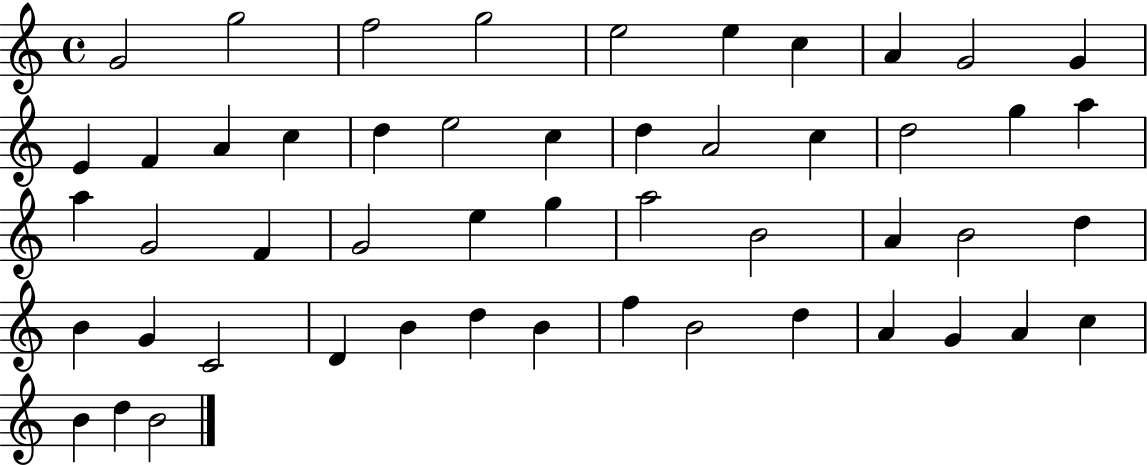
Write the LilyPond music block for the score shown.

{
  \clef treble
  \time 4/4
  \defaultTimeSignature
  \key c \major
  g'2 g''2 | f''2 g''2 | e''2 e''4 c''4 | a'4 g'2 g'4 | \break e'4 f'4 a'4 c''4 | d''4 e''2 c''4 | d''4 a'2 c''4 | d''2 g''4 a''4 | \break a''4 g'2 f'4 | g'2 e''4 g''4 | a''2 b'2 | a'4 b'2 d''4 | \break b'4 g'4 c'2 | d'4 b'4 d''4 b'4 | f''4 b'2 d''4 | a'4 g'4 a'4 c''4 | \break b'4 d''4 b'2 | \bar "|."
}